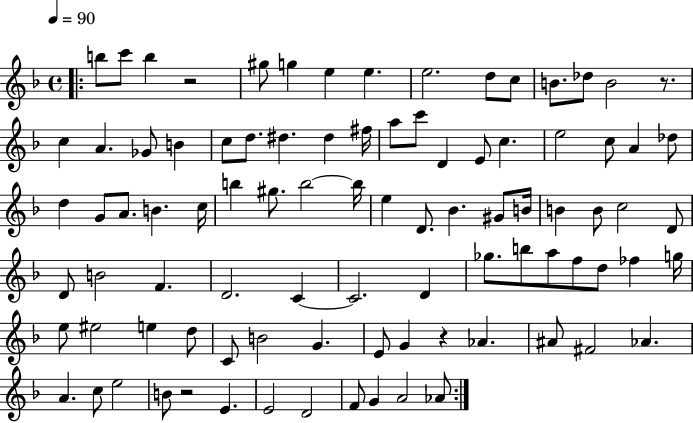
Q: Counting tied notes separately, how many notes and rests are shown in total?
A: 91